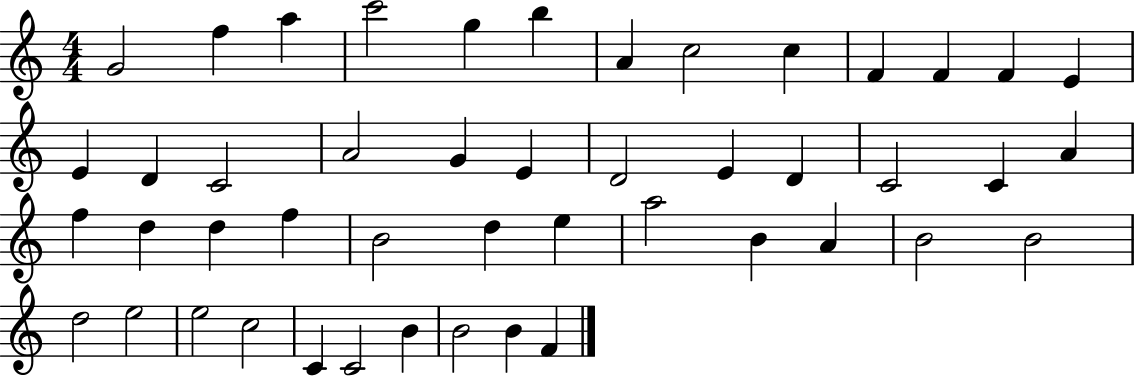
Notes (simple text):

G4/h F5/q A5/q C6/h G5/q B5/q A4/q C5/h C5/q F4/q F4/q F4/q E4/q E4/q D4/q C4/h A4/h G4/q E4/q D4/h E4/q D4/q C4/h C4/q A4/q F5/q D5/q D5/q F5/q B4/h D5/q E5/q A5/h B4/q A4/q B4/h B4/h D5/h E5/h E5/h C5/h C4/q C4/h B4/q B4/h B4/q F4/q